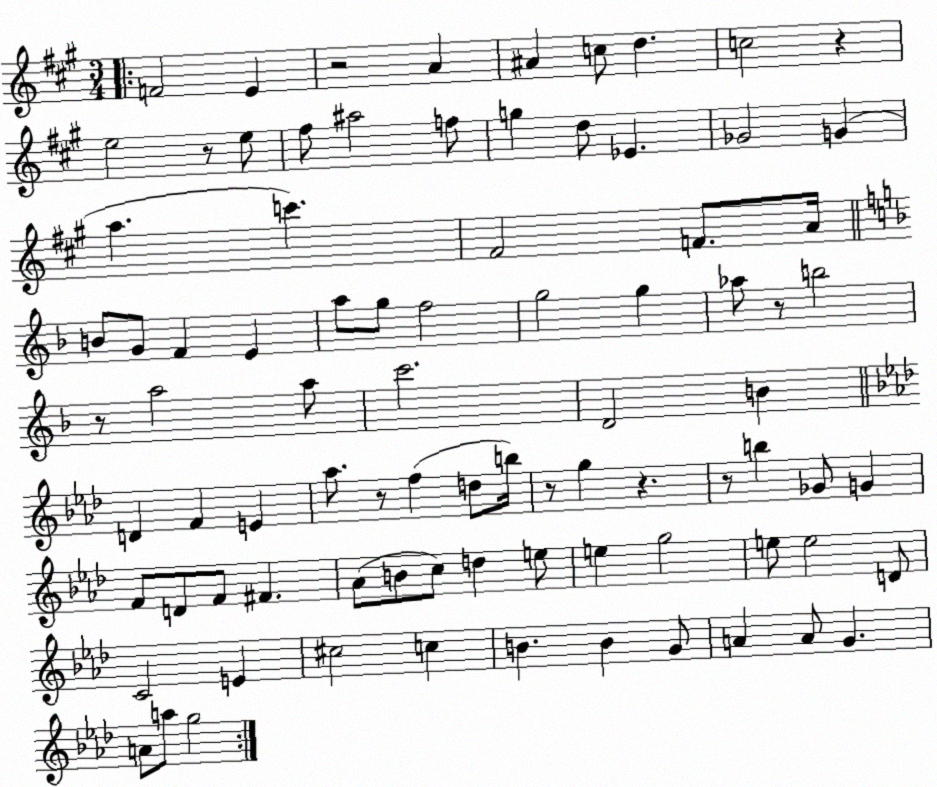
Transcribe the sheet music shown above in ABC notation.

X:1
T:
M:3/4
L:1/8
K:A
|: =F4 E2 | z4 A2 | ^A2 =c d3 | =c4 z2 |
e4 z e | f ^a4 =f | =g2 d _E3 | _G4 (=G2 |
a3 =c'3) | F4 =F3/2 A/2 ||
K:Dm
=B G F2 E2 | a g f4 | g4 g2 | _a z =b4 |
z a4 a | c'6 | D4 =B2 ||
K:Ab
=D2 F2 =E2 | a3/2 z (f2 =d =b/2) | z g2 z3 | z =b2 _G =G2 |
F =D F ^F3 | (A =B c) =d2 =e | =e2 g4 | =e =e4 =D |
C4 =E2 | ^c4 =c2 | =B3 =B2 G | =A2 =A G3 |
=A =a g4 :|